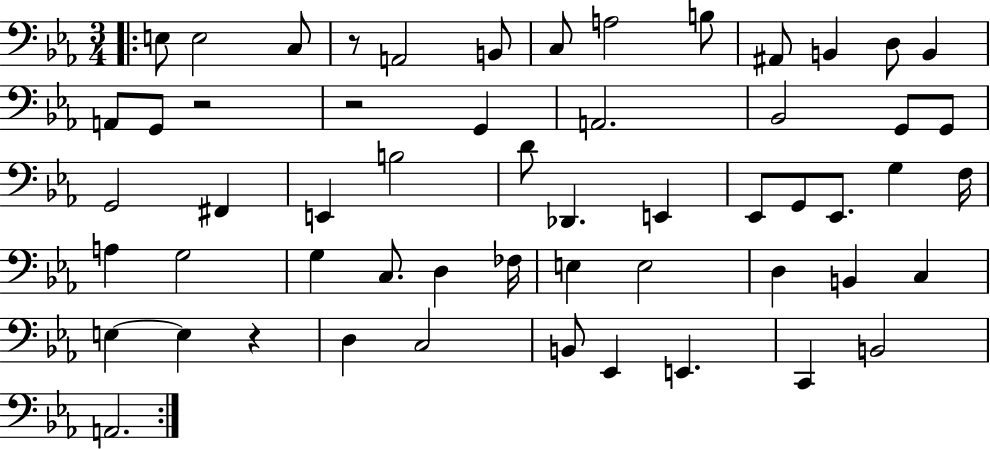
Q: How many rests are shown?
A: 4